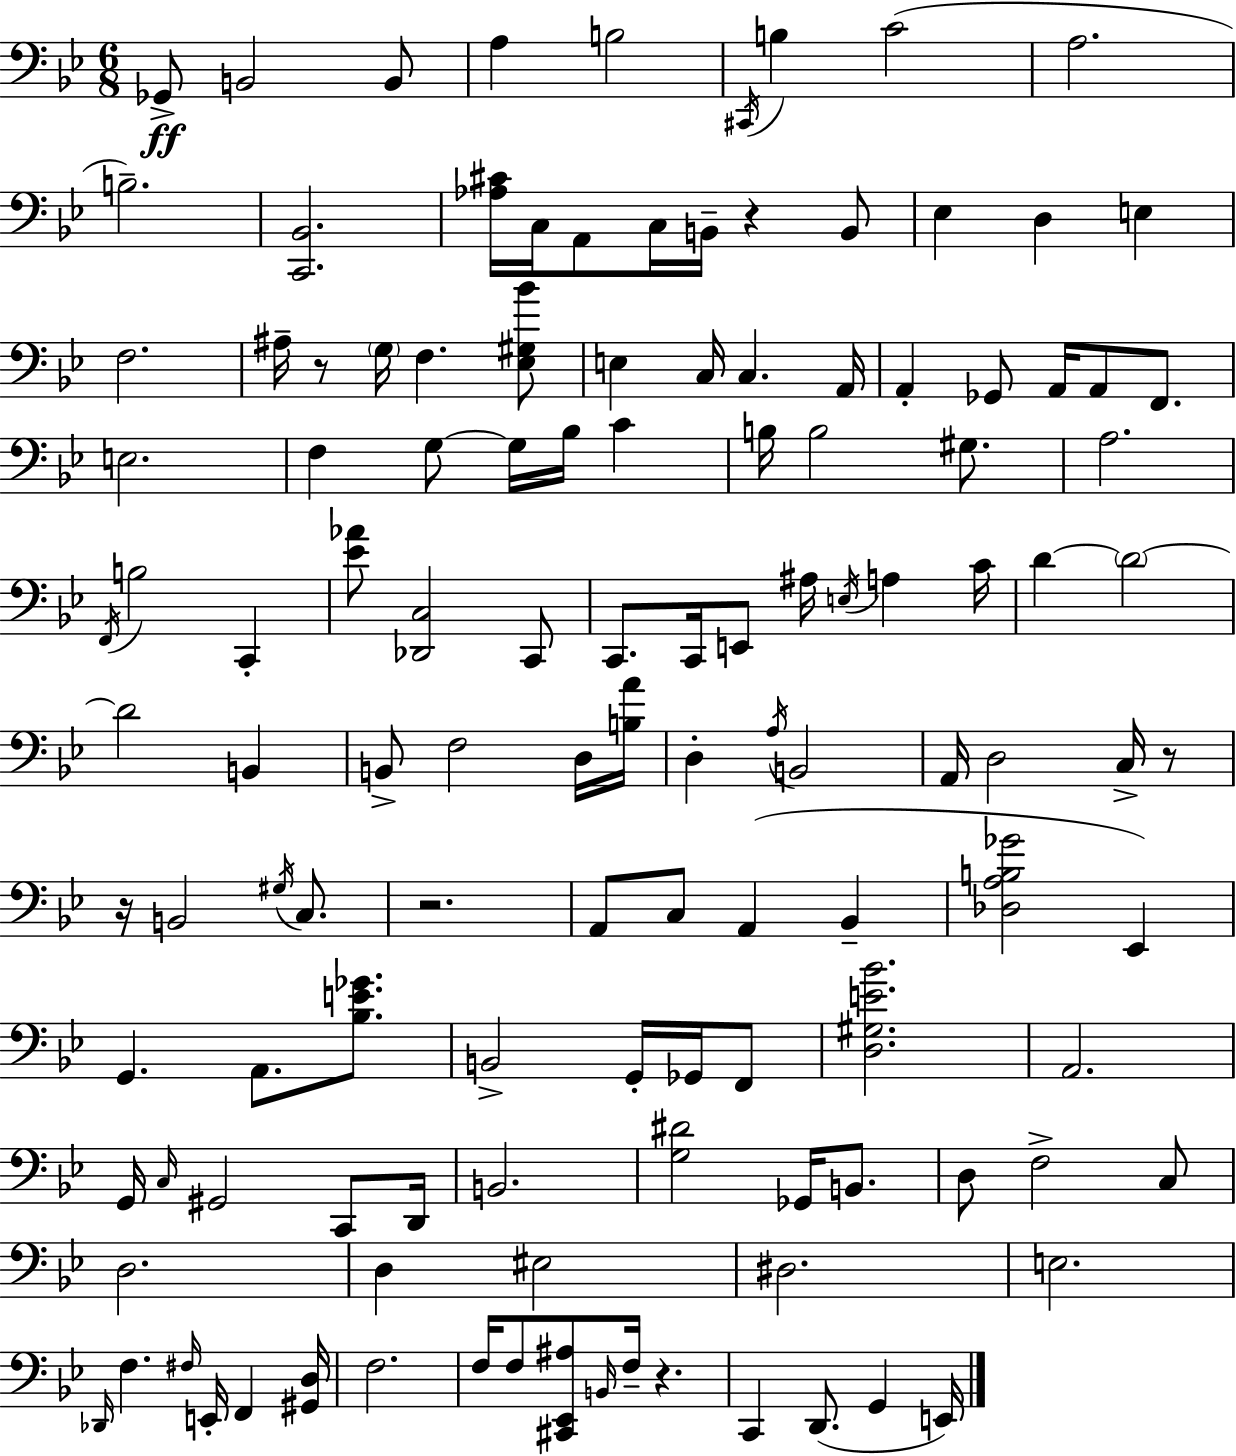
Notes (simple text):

Gb2/e B2/h B2/e A3/q B3/h {C#2/s} B3/q C4/h A3/h. B3/h. [C2,Bb2]/h. [Ab3,C#4]/s C3/s A2/e C3/s B2/s R/q B2/e Eb3/q D3/q E3/q F3/h. A#3/s R/e G3/s F3/q. [Eb3,G#3,Bb4]/e E3/q C3/s C3/q. A2/s A2/q Gb2/e A2/s A2/e F2/e. E3/h. F3/q G3/e G3/s Bb3/s C4/q B3/s B3/h G#3/e. A3/h. {F2/s} B3/h C2/q [Eb4,Ab4]/e [Db2,C3]/h C2/e C2/e. C2/s E2/e A#3/s {E3/s} A3/q C4/s D4/q D4/h D4/h B2/q B2/e F3/h D3/s [B3,A4]/s D3/q {A3/s} B2/h A2/s D3/h C3/s R/e R/s B2/h {G#3/s} C3/e. R/h. A2/e C3/e A2/q Bb2/q [Db3,A3,B3,Gb4]/h Eb2/q G2/q. A2/e. [Bb3,E4,Gb4]/e. B2/h G2/s Gb2/s F2/e [D3,G#3,E4,Bb4]/h. A2/h. G2/s {C3/s} G#2/h C2/e D2/s B2/h. [G3,D#4]/h Gb2/s B2/e. D3/e F3/h C3/e D3/h. D3/q E#3/h D#3/h. E3/h. {Db2/s} F3/q. {F#3/s} E2/s F2/q [G#2,D3]/s F3/h. F3/s F3/e [C#2,Eb2,A#3]/e {B2/s} F3/s R/q. C2/q D2/e. G2/q E2/s